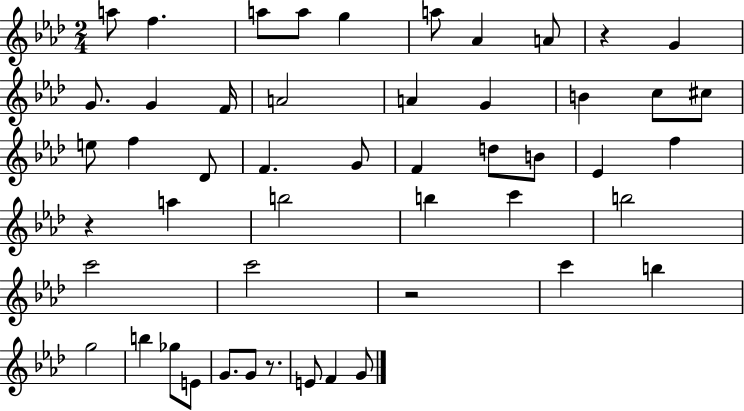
{
  \clef treble
  \numericTimeSignature
  \time 2/4
  \key aes \major
  a''8 f''4. | a''8 a''8 g''4 | a''8 aes'4 a'8 | r4 g'4 | \break g'8. g'4 f'16 | a'2 | a'4 g'4 | b'4 c''8 cis''8 | \break e''8 f''4 des'8 | f'4. g'8 | f'4 d''8 b'8 | ees'4 f''4 | \break r4 a''4 | b''2 | b''4 c'''4 | b''2 | \break c'''2 | c'''2 | r2 | c'''4 b''4 | \break g''2 | b''4 ges''8 e'8 | g'8. g'8 r8. | e'8 f'4 g'8 | \break \bar "|."
}